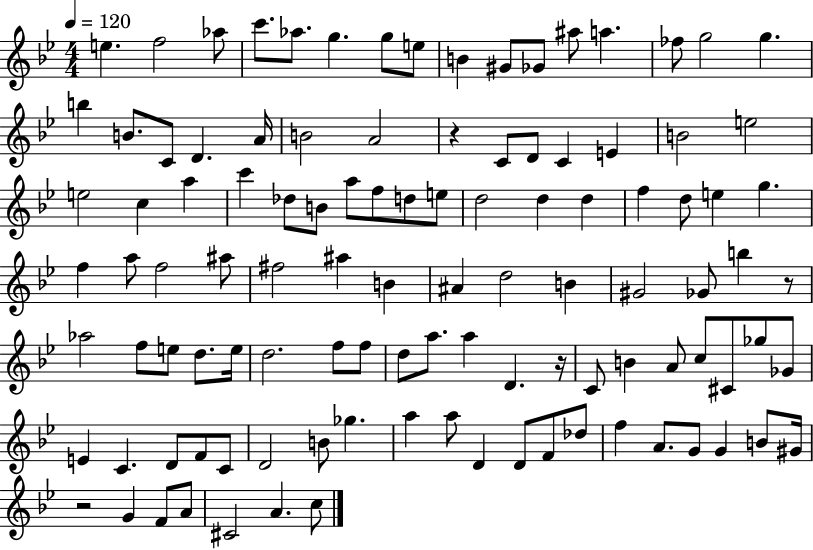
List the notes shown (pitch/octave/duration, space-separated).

E5/q. F5/h Ab5/e C6/e. Ab5/e. G5/q. G5/e E5/e B4/q G#4/e Gb4/e A#5/e A5/q. Fb5/e G5/h G5/q. B5/q B4/e. C4/e D4/q. A4/s B4/h A4/h R/q C4/e D4/e C4/q E4/q B4/h E5/h E5/h C5/q A5/q C6/q Db5/e B4/e A5/e F5/e D5/e E5/e D5/h D5/q D5/q F5/q D5/e E5/q G5/q. F5/q A5/e F5/h A#5/e F#5/h A#5/q B4/q A#4/q D5/h B4/q G#4/h Gb4/e B5/q R/e Ab5/h F5/e E5/e D5/e. E5/s D5/h. F5/e F5/e D5/e A5/e. A5/q D4/q. R/s C4/e B4/q A4/e C5/e C#4/e Gb5/e Gb4/e E4/q C4/q. D4/e F4/e C4/e D4/h B4/e Gb5/q. A5/q A5/e D4/q D4/e F4/e Db5/e F5/q A4/e. G4/e G4/q B4/e G#4/s R/h G4/q F4/e A4/e C#4/h A4/q. C5/e